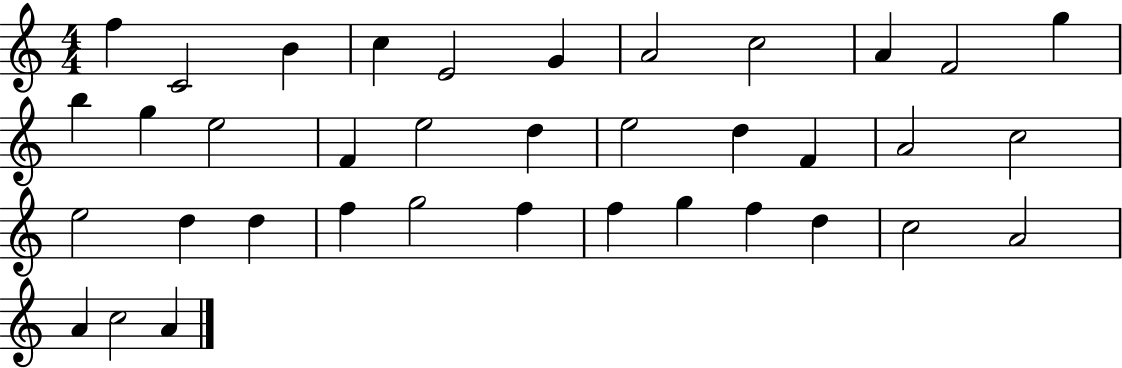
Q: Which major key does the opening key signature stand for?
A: C major